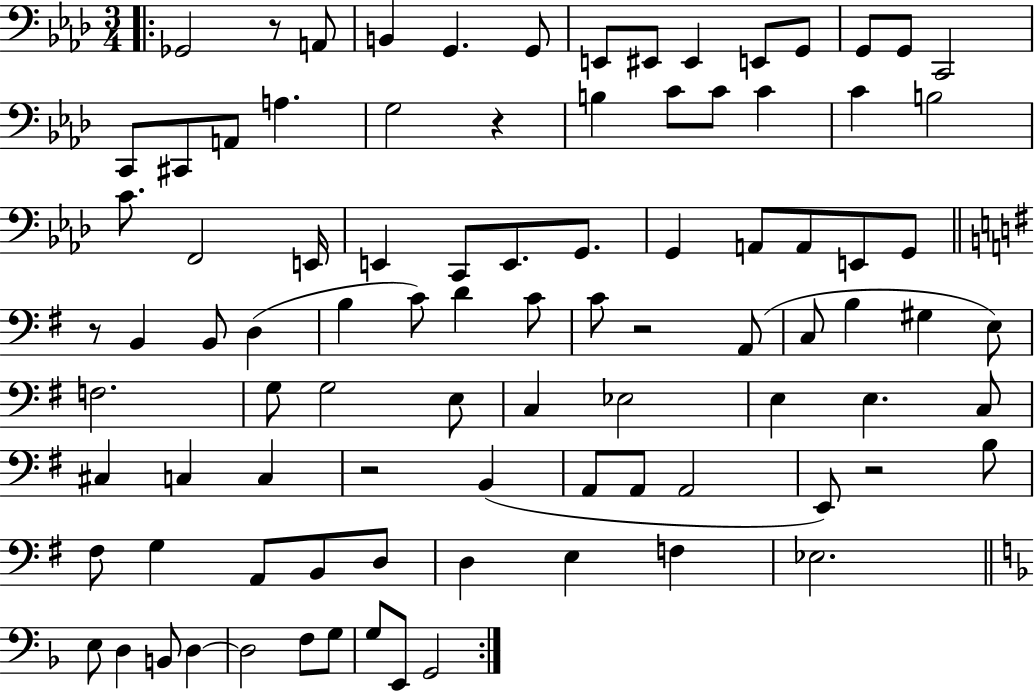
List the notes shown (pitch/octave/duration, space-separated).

Gb2/h R/e A2/e B2/q G2/q. G2/e E2/e E#2/e E#2/q E2/e G2/e G2/e G2/e C2/h C2/e C#2/e A2/e A3/q. G3/h R/q B3/q C4/e C4/e C4/q C4/q B3/h C4/e. F2/h E2/s E2/q C2/e E2/e. G2/e. G2/q A2/e A2/e E2/e G2/e R/e B2/q B2/e D3/q B3/q C4/e D4/q C4/e C4/e R/h A2/e C3/e B3/q G#3/q E3/e F3/h. G3/e G3/h E3/e C3/q Eb3/h E3/q E3/q. C3/e C#3/q C3/q C3/q R/h B2/q A2/e A2/e A2/h E2/e R/h B3/e F#3/e G3/q A2/e B2/e D3/e D3/q E3/q F3/q Eb3/h. E3/e D3/q B2/e D3/q D3/h F3/e G3/e G3/e E2/e G2/h